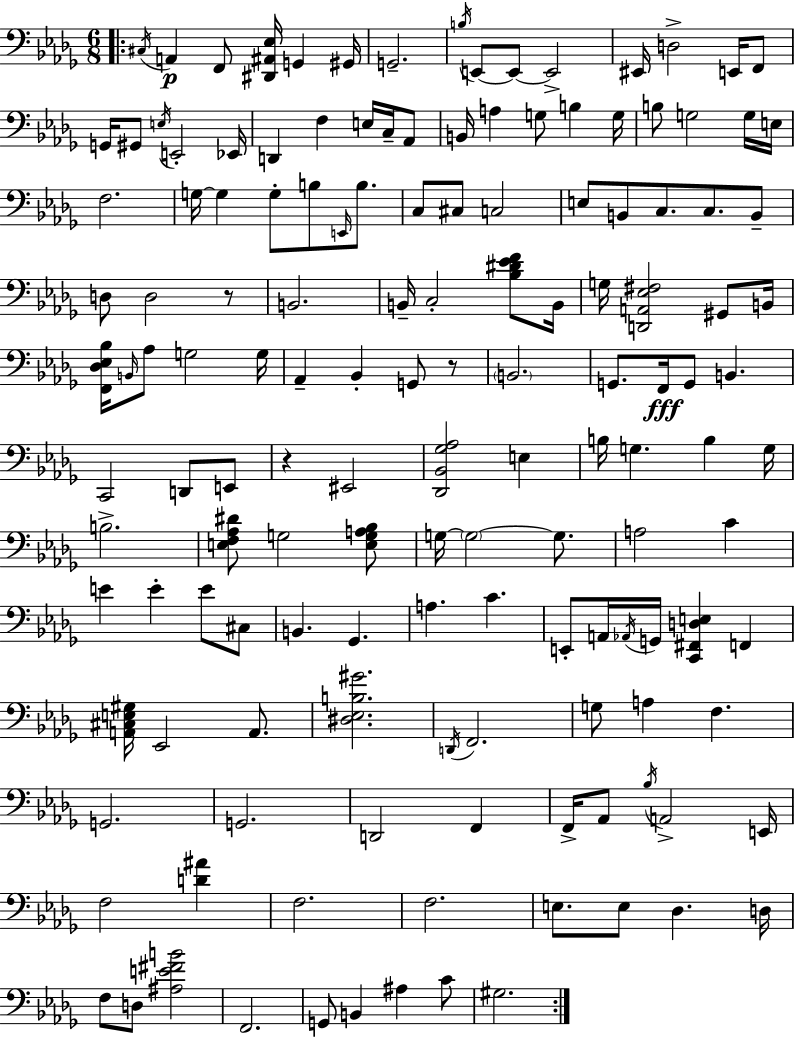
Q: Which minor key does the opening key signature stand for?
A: Bb minor